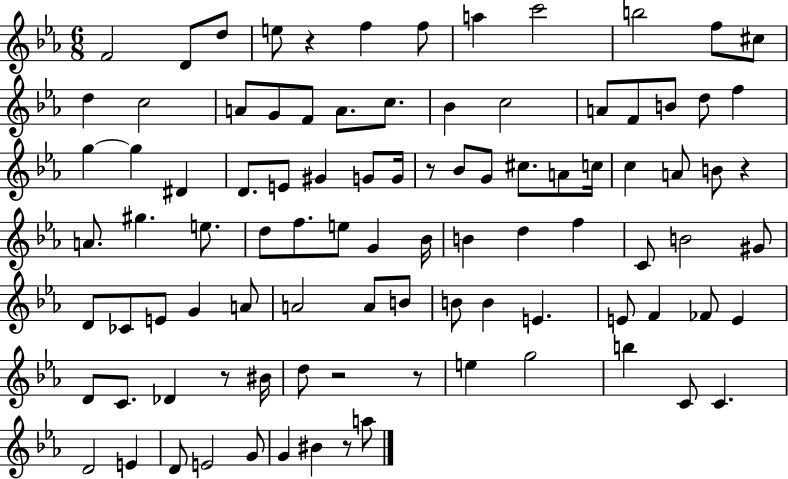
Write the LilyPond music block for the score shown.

{
  \clef treble
  \numericTimeSignature
  \time 6/8
  \key ees \major
  f'2 d'8 d''8 | e''8 r4 f''4 f''8 | a''4 c'''2 | b''2 f''8 cis''8 | \break d''4 c''2 | a'8 g'8 f'8 a'8. c''8. | bes'4 c''2 | a'8 f'8 b'8 d''8 f''4 | \break g''4~ g''4 dis'4 | d'8. e'8 gis'4 g'8 g'16 | r8 bes'8 g'8 cis''8. a'8 c''16 | c''4 a'8 b'8 r4 | \break a'8. gis''4. e''8. | d''8 f''8. e''8 g'4 bes'16 | b'4 d''4 f''4 | c'8 b'2 gis'8 | \break d'8 ces'8 e'8 g'4 a'8 | a'2 a'8 b'8 | b'8 b'4 e'4. | e'8 f'4 fes'8 e'4 | \break d'8 c'8. des'4 r8 bis'16 | d''8 r2 r8 | e''4 g''2 | b''4 c'8 c'4. | \break d'2 e'4 | d'8 e'2 g'8 | g'4 bis'4 r8 a''8 | \bar "|."
}